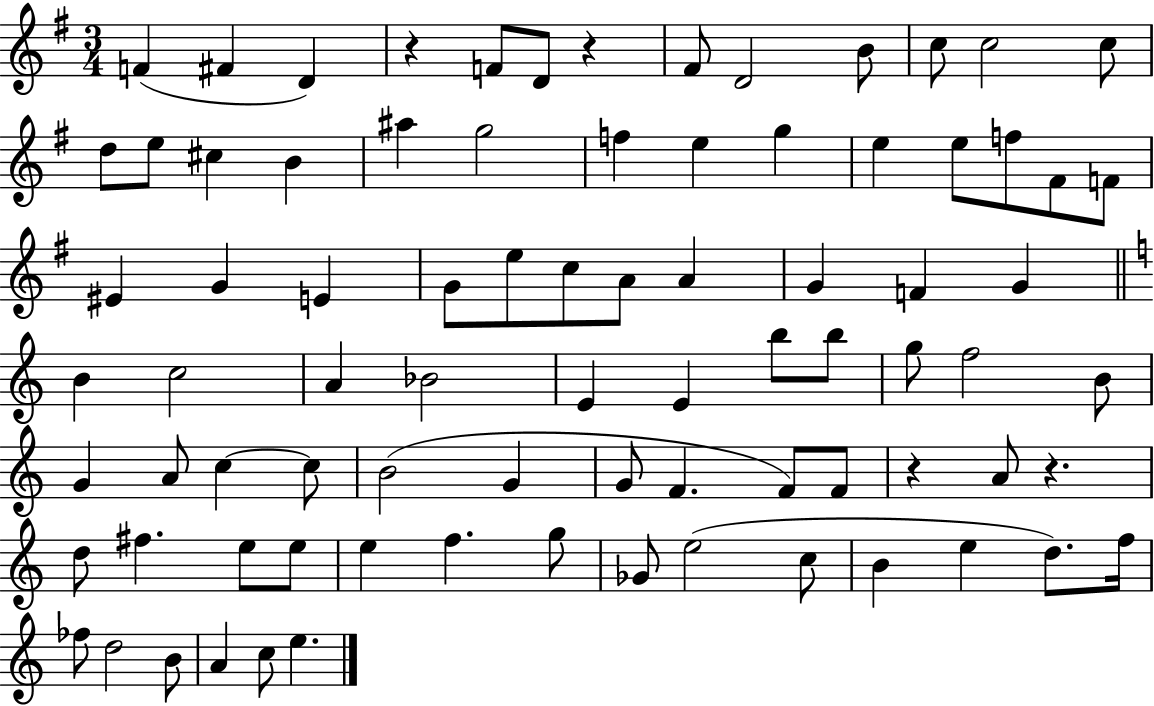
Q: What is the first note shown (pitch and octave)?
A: F4